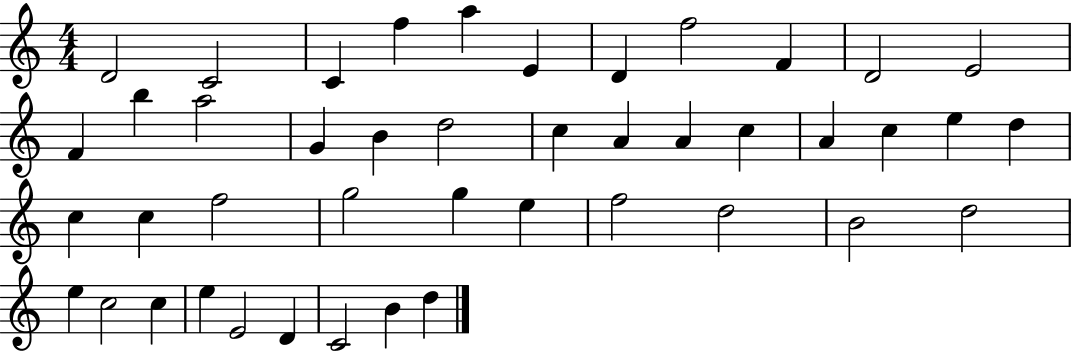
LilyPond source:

{
  \clef treble
  \numericTimeSignature
  \time 4/4
  \key c \major
  d'2 c'2 | c'4 f''4 a''4 e'4 | d'4 f''2 f'4 | d'2 e'2 | \break f'4 b''4 a''2 | g'4 b'4 d''2 | c''4 a'4 a'4 c''4 | a'4 c''4 e''4 d''4 | \break c''4 c''4 f''2 | g''2 g''4 e''4 | f''2 d''2 | b'2 d''2 | \break e''4 c''2 c''4 | e''4 e'2 d'4 | c'2 b'4 d''4 | \bar "|."
}